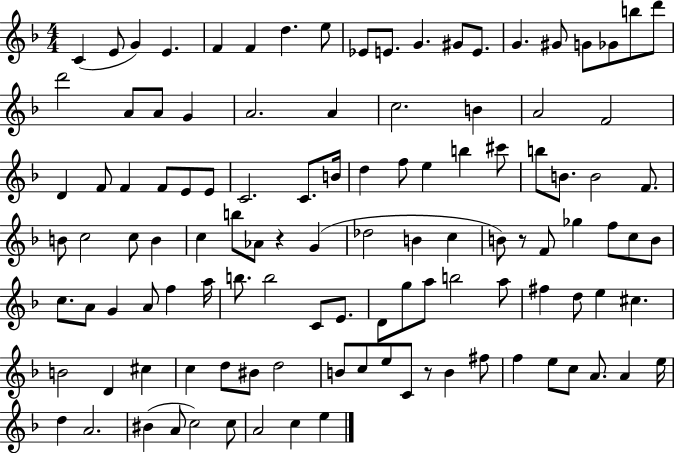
C4/q E4/e G4/q E4/q. F4/q F4/q D5/q. E5/e Eb4/e E4/e. G4/q. G#4/e E4/e. G4/q. G#4/e G4/e Gb4/e B5/e D6/e D6/h A4/e A4/e G4/q A4/h. A4/q C5/h. B4/q A4/h F4/h D4/q F4/e F4/q F4/e E4/e E4/e C4/h. C4/e. B4/s D5/q F5/e E5/q B5/q C#6/e B5/e B4/e. B4/h F4/e. B4/e C5/h C5/e B4/q C5/q B5/e Ab4/e R/q G4/q Db5/h B4/q C5/q B4/e R/e F4/e Gb5/q F5/e C5/e B4/e C5/e. A4/e G4/q A4/e F5/q A5/s B5/e. B5/h C4/e E4/e. D4/e G5/e A5/e B5/h A5/e F#5/q D5/e E5/q C#5/q. B4/h D4/q C#5/q C5/q D5/e B#4/e D5/h B4/e C5/e E5/e C4/e R/e B4/q F#5/e F5/q E5/e C5/e A4/e. A4/q E5/s D5/q A4/h. B#4/q A4/e C5/h C5/e A4/h C5/q E5/q